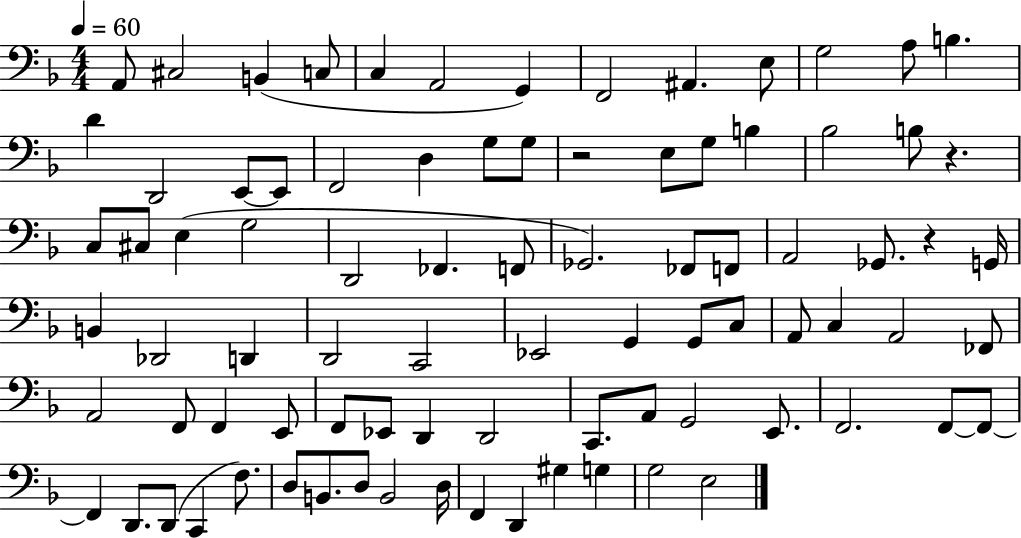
A2/e C#3/h B2/q C3/e C3/q A2/h G2/q F2/h A#2/q. E3/e G3/h A3/e B3/q. D4/q D2/h E2/e E2/e F2/h D3/q G3/e G3/e R/h E3/e G3/e B3/q Bb3/h B3/e R/q. C3/e C#3/e E3/q G3/h D2/h Fb2/q. F2/e Gb2/h. Fb2/e F2/e A2/h Gb2/e. R/q G2/s B2/q Db2/h D2/q D2/h C2/h Eb2/h G2/q G2/e C3/e A2/e C3/q A2/h Fb2/e A2/h F2/e F2/q E2/e F2/e Eb2/e D2/q D2/h C2/e. A2/e G2/h E2/e. F2/h. F2/e F2/e F2/q D2/e. D2/e C2/q F3/e. D3/e B2/e. D3/e B2/h D3/s F2/q D2/q G#3/q G3/q G3/h E3/h